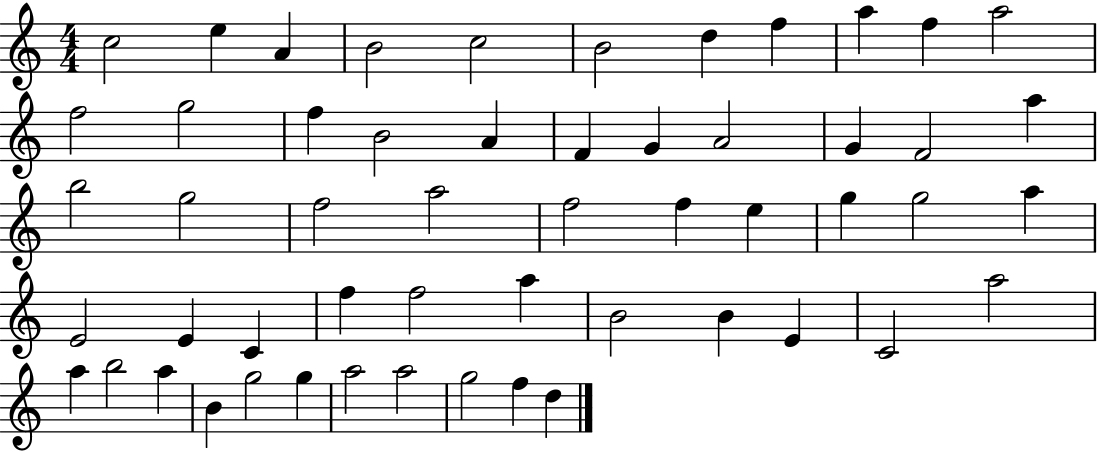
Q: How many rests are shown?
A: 0